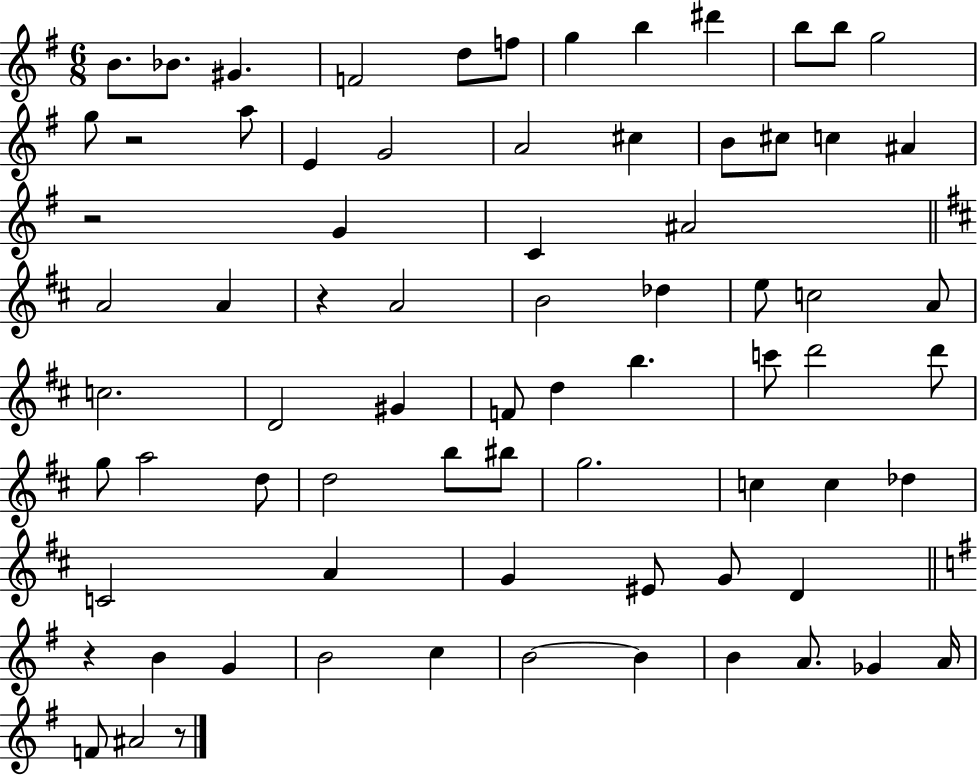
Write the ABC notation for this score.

X:1
T:
M:6/8
L:1/8
K:G
B3/2 _B3/2 ^G3 | =F4 d =f | g2 b2 ^d'2 | b b g4 |
g z4 a | E2 G4 | A4 ^c2 | B ^c =c2 ^A2 |
z4 G2 | C2 ^A4 ||
K:D
A4 A2 | z2 A4 | B4 _d2 | e =c4 A |
=c6 | D4 ^G2 | =F d2 b3 | =c' d'4 d' |
g a4 d | d4 b ^b | g6 | =c2 =c2 _d2 |
=C4 A2 | G2 ^E G D2 ||
K:Em
z2 B2 G2 | B4 c2 | B4- B2 | B2 A3/2 _G2 A/2 |
=F ^A4 z |]